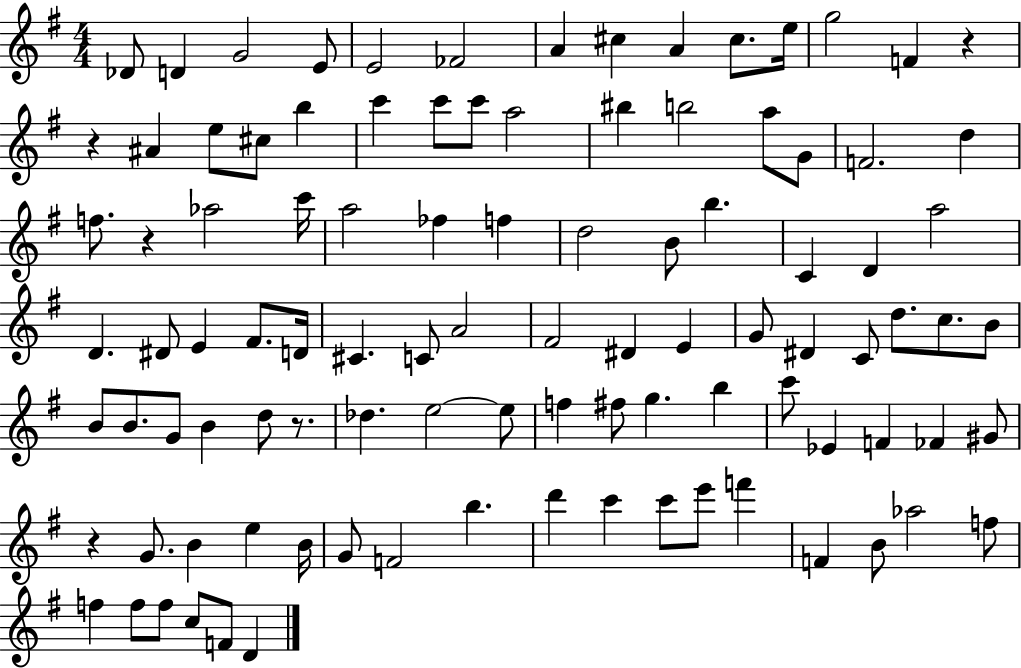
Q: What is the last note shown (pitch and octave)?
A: D4